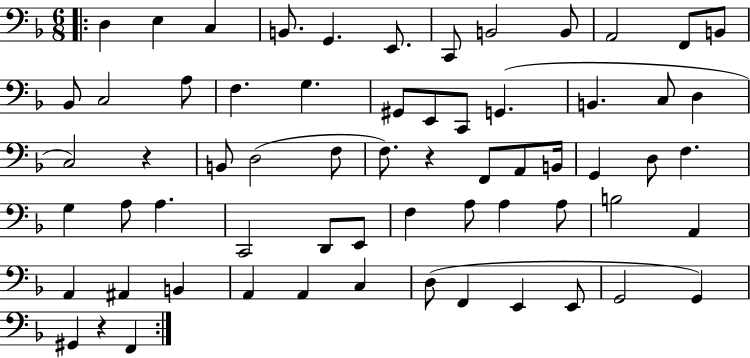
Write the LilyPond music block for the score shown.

{
  \clef bass
  \numericTimeSignature
  \time 6/8
  \key f \major
  \repeat volta 2 { \bar ".|:" d4 e4 c4 | b,8. g,4. e,8. | c,8 b,2 b,8 | a,2 f,8 b,8 | \break bes,8 c2 a8 | f4. g4. | gis,8 e,8 c,8 g,4.( | b,4. c8 d4 | \break c2) r4 | b,8 d2( f8 | f8.) r4 f,8 a,8 b,16 | g,4 d8 f4. | \break g4 a8 a4. | c,2 d,8 e,8 | f4 a8 a4 a8 | b2 a,4 | \break a,4 ais,4 b,4 | a,4 a,4 c4 | d8( f,4 e,4 e,8 | g,2 g,4) | \break gis,4 r4 f,4 | }
}